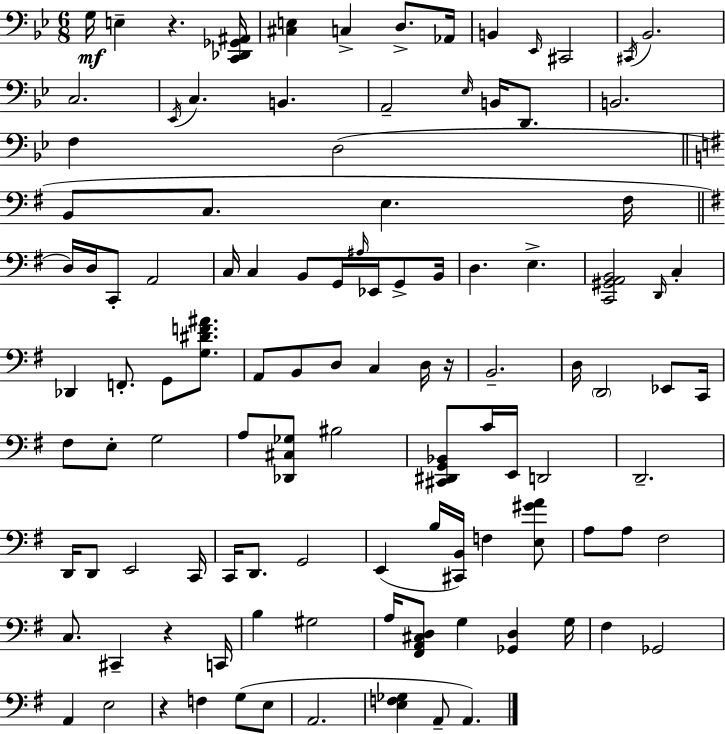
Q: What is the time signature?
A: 6/8